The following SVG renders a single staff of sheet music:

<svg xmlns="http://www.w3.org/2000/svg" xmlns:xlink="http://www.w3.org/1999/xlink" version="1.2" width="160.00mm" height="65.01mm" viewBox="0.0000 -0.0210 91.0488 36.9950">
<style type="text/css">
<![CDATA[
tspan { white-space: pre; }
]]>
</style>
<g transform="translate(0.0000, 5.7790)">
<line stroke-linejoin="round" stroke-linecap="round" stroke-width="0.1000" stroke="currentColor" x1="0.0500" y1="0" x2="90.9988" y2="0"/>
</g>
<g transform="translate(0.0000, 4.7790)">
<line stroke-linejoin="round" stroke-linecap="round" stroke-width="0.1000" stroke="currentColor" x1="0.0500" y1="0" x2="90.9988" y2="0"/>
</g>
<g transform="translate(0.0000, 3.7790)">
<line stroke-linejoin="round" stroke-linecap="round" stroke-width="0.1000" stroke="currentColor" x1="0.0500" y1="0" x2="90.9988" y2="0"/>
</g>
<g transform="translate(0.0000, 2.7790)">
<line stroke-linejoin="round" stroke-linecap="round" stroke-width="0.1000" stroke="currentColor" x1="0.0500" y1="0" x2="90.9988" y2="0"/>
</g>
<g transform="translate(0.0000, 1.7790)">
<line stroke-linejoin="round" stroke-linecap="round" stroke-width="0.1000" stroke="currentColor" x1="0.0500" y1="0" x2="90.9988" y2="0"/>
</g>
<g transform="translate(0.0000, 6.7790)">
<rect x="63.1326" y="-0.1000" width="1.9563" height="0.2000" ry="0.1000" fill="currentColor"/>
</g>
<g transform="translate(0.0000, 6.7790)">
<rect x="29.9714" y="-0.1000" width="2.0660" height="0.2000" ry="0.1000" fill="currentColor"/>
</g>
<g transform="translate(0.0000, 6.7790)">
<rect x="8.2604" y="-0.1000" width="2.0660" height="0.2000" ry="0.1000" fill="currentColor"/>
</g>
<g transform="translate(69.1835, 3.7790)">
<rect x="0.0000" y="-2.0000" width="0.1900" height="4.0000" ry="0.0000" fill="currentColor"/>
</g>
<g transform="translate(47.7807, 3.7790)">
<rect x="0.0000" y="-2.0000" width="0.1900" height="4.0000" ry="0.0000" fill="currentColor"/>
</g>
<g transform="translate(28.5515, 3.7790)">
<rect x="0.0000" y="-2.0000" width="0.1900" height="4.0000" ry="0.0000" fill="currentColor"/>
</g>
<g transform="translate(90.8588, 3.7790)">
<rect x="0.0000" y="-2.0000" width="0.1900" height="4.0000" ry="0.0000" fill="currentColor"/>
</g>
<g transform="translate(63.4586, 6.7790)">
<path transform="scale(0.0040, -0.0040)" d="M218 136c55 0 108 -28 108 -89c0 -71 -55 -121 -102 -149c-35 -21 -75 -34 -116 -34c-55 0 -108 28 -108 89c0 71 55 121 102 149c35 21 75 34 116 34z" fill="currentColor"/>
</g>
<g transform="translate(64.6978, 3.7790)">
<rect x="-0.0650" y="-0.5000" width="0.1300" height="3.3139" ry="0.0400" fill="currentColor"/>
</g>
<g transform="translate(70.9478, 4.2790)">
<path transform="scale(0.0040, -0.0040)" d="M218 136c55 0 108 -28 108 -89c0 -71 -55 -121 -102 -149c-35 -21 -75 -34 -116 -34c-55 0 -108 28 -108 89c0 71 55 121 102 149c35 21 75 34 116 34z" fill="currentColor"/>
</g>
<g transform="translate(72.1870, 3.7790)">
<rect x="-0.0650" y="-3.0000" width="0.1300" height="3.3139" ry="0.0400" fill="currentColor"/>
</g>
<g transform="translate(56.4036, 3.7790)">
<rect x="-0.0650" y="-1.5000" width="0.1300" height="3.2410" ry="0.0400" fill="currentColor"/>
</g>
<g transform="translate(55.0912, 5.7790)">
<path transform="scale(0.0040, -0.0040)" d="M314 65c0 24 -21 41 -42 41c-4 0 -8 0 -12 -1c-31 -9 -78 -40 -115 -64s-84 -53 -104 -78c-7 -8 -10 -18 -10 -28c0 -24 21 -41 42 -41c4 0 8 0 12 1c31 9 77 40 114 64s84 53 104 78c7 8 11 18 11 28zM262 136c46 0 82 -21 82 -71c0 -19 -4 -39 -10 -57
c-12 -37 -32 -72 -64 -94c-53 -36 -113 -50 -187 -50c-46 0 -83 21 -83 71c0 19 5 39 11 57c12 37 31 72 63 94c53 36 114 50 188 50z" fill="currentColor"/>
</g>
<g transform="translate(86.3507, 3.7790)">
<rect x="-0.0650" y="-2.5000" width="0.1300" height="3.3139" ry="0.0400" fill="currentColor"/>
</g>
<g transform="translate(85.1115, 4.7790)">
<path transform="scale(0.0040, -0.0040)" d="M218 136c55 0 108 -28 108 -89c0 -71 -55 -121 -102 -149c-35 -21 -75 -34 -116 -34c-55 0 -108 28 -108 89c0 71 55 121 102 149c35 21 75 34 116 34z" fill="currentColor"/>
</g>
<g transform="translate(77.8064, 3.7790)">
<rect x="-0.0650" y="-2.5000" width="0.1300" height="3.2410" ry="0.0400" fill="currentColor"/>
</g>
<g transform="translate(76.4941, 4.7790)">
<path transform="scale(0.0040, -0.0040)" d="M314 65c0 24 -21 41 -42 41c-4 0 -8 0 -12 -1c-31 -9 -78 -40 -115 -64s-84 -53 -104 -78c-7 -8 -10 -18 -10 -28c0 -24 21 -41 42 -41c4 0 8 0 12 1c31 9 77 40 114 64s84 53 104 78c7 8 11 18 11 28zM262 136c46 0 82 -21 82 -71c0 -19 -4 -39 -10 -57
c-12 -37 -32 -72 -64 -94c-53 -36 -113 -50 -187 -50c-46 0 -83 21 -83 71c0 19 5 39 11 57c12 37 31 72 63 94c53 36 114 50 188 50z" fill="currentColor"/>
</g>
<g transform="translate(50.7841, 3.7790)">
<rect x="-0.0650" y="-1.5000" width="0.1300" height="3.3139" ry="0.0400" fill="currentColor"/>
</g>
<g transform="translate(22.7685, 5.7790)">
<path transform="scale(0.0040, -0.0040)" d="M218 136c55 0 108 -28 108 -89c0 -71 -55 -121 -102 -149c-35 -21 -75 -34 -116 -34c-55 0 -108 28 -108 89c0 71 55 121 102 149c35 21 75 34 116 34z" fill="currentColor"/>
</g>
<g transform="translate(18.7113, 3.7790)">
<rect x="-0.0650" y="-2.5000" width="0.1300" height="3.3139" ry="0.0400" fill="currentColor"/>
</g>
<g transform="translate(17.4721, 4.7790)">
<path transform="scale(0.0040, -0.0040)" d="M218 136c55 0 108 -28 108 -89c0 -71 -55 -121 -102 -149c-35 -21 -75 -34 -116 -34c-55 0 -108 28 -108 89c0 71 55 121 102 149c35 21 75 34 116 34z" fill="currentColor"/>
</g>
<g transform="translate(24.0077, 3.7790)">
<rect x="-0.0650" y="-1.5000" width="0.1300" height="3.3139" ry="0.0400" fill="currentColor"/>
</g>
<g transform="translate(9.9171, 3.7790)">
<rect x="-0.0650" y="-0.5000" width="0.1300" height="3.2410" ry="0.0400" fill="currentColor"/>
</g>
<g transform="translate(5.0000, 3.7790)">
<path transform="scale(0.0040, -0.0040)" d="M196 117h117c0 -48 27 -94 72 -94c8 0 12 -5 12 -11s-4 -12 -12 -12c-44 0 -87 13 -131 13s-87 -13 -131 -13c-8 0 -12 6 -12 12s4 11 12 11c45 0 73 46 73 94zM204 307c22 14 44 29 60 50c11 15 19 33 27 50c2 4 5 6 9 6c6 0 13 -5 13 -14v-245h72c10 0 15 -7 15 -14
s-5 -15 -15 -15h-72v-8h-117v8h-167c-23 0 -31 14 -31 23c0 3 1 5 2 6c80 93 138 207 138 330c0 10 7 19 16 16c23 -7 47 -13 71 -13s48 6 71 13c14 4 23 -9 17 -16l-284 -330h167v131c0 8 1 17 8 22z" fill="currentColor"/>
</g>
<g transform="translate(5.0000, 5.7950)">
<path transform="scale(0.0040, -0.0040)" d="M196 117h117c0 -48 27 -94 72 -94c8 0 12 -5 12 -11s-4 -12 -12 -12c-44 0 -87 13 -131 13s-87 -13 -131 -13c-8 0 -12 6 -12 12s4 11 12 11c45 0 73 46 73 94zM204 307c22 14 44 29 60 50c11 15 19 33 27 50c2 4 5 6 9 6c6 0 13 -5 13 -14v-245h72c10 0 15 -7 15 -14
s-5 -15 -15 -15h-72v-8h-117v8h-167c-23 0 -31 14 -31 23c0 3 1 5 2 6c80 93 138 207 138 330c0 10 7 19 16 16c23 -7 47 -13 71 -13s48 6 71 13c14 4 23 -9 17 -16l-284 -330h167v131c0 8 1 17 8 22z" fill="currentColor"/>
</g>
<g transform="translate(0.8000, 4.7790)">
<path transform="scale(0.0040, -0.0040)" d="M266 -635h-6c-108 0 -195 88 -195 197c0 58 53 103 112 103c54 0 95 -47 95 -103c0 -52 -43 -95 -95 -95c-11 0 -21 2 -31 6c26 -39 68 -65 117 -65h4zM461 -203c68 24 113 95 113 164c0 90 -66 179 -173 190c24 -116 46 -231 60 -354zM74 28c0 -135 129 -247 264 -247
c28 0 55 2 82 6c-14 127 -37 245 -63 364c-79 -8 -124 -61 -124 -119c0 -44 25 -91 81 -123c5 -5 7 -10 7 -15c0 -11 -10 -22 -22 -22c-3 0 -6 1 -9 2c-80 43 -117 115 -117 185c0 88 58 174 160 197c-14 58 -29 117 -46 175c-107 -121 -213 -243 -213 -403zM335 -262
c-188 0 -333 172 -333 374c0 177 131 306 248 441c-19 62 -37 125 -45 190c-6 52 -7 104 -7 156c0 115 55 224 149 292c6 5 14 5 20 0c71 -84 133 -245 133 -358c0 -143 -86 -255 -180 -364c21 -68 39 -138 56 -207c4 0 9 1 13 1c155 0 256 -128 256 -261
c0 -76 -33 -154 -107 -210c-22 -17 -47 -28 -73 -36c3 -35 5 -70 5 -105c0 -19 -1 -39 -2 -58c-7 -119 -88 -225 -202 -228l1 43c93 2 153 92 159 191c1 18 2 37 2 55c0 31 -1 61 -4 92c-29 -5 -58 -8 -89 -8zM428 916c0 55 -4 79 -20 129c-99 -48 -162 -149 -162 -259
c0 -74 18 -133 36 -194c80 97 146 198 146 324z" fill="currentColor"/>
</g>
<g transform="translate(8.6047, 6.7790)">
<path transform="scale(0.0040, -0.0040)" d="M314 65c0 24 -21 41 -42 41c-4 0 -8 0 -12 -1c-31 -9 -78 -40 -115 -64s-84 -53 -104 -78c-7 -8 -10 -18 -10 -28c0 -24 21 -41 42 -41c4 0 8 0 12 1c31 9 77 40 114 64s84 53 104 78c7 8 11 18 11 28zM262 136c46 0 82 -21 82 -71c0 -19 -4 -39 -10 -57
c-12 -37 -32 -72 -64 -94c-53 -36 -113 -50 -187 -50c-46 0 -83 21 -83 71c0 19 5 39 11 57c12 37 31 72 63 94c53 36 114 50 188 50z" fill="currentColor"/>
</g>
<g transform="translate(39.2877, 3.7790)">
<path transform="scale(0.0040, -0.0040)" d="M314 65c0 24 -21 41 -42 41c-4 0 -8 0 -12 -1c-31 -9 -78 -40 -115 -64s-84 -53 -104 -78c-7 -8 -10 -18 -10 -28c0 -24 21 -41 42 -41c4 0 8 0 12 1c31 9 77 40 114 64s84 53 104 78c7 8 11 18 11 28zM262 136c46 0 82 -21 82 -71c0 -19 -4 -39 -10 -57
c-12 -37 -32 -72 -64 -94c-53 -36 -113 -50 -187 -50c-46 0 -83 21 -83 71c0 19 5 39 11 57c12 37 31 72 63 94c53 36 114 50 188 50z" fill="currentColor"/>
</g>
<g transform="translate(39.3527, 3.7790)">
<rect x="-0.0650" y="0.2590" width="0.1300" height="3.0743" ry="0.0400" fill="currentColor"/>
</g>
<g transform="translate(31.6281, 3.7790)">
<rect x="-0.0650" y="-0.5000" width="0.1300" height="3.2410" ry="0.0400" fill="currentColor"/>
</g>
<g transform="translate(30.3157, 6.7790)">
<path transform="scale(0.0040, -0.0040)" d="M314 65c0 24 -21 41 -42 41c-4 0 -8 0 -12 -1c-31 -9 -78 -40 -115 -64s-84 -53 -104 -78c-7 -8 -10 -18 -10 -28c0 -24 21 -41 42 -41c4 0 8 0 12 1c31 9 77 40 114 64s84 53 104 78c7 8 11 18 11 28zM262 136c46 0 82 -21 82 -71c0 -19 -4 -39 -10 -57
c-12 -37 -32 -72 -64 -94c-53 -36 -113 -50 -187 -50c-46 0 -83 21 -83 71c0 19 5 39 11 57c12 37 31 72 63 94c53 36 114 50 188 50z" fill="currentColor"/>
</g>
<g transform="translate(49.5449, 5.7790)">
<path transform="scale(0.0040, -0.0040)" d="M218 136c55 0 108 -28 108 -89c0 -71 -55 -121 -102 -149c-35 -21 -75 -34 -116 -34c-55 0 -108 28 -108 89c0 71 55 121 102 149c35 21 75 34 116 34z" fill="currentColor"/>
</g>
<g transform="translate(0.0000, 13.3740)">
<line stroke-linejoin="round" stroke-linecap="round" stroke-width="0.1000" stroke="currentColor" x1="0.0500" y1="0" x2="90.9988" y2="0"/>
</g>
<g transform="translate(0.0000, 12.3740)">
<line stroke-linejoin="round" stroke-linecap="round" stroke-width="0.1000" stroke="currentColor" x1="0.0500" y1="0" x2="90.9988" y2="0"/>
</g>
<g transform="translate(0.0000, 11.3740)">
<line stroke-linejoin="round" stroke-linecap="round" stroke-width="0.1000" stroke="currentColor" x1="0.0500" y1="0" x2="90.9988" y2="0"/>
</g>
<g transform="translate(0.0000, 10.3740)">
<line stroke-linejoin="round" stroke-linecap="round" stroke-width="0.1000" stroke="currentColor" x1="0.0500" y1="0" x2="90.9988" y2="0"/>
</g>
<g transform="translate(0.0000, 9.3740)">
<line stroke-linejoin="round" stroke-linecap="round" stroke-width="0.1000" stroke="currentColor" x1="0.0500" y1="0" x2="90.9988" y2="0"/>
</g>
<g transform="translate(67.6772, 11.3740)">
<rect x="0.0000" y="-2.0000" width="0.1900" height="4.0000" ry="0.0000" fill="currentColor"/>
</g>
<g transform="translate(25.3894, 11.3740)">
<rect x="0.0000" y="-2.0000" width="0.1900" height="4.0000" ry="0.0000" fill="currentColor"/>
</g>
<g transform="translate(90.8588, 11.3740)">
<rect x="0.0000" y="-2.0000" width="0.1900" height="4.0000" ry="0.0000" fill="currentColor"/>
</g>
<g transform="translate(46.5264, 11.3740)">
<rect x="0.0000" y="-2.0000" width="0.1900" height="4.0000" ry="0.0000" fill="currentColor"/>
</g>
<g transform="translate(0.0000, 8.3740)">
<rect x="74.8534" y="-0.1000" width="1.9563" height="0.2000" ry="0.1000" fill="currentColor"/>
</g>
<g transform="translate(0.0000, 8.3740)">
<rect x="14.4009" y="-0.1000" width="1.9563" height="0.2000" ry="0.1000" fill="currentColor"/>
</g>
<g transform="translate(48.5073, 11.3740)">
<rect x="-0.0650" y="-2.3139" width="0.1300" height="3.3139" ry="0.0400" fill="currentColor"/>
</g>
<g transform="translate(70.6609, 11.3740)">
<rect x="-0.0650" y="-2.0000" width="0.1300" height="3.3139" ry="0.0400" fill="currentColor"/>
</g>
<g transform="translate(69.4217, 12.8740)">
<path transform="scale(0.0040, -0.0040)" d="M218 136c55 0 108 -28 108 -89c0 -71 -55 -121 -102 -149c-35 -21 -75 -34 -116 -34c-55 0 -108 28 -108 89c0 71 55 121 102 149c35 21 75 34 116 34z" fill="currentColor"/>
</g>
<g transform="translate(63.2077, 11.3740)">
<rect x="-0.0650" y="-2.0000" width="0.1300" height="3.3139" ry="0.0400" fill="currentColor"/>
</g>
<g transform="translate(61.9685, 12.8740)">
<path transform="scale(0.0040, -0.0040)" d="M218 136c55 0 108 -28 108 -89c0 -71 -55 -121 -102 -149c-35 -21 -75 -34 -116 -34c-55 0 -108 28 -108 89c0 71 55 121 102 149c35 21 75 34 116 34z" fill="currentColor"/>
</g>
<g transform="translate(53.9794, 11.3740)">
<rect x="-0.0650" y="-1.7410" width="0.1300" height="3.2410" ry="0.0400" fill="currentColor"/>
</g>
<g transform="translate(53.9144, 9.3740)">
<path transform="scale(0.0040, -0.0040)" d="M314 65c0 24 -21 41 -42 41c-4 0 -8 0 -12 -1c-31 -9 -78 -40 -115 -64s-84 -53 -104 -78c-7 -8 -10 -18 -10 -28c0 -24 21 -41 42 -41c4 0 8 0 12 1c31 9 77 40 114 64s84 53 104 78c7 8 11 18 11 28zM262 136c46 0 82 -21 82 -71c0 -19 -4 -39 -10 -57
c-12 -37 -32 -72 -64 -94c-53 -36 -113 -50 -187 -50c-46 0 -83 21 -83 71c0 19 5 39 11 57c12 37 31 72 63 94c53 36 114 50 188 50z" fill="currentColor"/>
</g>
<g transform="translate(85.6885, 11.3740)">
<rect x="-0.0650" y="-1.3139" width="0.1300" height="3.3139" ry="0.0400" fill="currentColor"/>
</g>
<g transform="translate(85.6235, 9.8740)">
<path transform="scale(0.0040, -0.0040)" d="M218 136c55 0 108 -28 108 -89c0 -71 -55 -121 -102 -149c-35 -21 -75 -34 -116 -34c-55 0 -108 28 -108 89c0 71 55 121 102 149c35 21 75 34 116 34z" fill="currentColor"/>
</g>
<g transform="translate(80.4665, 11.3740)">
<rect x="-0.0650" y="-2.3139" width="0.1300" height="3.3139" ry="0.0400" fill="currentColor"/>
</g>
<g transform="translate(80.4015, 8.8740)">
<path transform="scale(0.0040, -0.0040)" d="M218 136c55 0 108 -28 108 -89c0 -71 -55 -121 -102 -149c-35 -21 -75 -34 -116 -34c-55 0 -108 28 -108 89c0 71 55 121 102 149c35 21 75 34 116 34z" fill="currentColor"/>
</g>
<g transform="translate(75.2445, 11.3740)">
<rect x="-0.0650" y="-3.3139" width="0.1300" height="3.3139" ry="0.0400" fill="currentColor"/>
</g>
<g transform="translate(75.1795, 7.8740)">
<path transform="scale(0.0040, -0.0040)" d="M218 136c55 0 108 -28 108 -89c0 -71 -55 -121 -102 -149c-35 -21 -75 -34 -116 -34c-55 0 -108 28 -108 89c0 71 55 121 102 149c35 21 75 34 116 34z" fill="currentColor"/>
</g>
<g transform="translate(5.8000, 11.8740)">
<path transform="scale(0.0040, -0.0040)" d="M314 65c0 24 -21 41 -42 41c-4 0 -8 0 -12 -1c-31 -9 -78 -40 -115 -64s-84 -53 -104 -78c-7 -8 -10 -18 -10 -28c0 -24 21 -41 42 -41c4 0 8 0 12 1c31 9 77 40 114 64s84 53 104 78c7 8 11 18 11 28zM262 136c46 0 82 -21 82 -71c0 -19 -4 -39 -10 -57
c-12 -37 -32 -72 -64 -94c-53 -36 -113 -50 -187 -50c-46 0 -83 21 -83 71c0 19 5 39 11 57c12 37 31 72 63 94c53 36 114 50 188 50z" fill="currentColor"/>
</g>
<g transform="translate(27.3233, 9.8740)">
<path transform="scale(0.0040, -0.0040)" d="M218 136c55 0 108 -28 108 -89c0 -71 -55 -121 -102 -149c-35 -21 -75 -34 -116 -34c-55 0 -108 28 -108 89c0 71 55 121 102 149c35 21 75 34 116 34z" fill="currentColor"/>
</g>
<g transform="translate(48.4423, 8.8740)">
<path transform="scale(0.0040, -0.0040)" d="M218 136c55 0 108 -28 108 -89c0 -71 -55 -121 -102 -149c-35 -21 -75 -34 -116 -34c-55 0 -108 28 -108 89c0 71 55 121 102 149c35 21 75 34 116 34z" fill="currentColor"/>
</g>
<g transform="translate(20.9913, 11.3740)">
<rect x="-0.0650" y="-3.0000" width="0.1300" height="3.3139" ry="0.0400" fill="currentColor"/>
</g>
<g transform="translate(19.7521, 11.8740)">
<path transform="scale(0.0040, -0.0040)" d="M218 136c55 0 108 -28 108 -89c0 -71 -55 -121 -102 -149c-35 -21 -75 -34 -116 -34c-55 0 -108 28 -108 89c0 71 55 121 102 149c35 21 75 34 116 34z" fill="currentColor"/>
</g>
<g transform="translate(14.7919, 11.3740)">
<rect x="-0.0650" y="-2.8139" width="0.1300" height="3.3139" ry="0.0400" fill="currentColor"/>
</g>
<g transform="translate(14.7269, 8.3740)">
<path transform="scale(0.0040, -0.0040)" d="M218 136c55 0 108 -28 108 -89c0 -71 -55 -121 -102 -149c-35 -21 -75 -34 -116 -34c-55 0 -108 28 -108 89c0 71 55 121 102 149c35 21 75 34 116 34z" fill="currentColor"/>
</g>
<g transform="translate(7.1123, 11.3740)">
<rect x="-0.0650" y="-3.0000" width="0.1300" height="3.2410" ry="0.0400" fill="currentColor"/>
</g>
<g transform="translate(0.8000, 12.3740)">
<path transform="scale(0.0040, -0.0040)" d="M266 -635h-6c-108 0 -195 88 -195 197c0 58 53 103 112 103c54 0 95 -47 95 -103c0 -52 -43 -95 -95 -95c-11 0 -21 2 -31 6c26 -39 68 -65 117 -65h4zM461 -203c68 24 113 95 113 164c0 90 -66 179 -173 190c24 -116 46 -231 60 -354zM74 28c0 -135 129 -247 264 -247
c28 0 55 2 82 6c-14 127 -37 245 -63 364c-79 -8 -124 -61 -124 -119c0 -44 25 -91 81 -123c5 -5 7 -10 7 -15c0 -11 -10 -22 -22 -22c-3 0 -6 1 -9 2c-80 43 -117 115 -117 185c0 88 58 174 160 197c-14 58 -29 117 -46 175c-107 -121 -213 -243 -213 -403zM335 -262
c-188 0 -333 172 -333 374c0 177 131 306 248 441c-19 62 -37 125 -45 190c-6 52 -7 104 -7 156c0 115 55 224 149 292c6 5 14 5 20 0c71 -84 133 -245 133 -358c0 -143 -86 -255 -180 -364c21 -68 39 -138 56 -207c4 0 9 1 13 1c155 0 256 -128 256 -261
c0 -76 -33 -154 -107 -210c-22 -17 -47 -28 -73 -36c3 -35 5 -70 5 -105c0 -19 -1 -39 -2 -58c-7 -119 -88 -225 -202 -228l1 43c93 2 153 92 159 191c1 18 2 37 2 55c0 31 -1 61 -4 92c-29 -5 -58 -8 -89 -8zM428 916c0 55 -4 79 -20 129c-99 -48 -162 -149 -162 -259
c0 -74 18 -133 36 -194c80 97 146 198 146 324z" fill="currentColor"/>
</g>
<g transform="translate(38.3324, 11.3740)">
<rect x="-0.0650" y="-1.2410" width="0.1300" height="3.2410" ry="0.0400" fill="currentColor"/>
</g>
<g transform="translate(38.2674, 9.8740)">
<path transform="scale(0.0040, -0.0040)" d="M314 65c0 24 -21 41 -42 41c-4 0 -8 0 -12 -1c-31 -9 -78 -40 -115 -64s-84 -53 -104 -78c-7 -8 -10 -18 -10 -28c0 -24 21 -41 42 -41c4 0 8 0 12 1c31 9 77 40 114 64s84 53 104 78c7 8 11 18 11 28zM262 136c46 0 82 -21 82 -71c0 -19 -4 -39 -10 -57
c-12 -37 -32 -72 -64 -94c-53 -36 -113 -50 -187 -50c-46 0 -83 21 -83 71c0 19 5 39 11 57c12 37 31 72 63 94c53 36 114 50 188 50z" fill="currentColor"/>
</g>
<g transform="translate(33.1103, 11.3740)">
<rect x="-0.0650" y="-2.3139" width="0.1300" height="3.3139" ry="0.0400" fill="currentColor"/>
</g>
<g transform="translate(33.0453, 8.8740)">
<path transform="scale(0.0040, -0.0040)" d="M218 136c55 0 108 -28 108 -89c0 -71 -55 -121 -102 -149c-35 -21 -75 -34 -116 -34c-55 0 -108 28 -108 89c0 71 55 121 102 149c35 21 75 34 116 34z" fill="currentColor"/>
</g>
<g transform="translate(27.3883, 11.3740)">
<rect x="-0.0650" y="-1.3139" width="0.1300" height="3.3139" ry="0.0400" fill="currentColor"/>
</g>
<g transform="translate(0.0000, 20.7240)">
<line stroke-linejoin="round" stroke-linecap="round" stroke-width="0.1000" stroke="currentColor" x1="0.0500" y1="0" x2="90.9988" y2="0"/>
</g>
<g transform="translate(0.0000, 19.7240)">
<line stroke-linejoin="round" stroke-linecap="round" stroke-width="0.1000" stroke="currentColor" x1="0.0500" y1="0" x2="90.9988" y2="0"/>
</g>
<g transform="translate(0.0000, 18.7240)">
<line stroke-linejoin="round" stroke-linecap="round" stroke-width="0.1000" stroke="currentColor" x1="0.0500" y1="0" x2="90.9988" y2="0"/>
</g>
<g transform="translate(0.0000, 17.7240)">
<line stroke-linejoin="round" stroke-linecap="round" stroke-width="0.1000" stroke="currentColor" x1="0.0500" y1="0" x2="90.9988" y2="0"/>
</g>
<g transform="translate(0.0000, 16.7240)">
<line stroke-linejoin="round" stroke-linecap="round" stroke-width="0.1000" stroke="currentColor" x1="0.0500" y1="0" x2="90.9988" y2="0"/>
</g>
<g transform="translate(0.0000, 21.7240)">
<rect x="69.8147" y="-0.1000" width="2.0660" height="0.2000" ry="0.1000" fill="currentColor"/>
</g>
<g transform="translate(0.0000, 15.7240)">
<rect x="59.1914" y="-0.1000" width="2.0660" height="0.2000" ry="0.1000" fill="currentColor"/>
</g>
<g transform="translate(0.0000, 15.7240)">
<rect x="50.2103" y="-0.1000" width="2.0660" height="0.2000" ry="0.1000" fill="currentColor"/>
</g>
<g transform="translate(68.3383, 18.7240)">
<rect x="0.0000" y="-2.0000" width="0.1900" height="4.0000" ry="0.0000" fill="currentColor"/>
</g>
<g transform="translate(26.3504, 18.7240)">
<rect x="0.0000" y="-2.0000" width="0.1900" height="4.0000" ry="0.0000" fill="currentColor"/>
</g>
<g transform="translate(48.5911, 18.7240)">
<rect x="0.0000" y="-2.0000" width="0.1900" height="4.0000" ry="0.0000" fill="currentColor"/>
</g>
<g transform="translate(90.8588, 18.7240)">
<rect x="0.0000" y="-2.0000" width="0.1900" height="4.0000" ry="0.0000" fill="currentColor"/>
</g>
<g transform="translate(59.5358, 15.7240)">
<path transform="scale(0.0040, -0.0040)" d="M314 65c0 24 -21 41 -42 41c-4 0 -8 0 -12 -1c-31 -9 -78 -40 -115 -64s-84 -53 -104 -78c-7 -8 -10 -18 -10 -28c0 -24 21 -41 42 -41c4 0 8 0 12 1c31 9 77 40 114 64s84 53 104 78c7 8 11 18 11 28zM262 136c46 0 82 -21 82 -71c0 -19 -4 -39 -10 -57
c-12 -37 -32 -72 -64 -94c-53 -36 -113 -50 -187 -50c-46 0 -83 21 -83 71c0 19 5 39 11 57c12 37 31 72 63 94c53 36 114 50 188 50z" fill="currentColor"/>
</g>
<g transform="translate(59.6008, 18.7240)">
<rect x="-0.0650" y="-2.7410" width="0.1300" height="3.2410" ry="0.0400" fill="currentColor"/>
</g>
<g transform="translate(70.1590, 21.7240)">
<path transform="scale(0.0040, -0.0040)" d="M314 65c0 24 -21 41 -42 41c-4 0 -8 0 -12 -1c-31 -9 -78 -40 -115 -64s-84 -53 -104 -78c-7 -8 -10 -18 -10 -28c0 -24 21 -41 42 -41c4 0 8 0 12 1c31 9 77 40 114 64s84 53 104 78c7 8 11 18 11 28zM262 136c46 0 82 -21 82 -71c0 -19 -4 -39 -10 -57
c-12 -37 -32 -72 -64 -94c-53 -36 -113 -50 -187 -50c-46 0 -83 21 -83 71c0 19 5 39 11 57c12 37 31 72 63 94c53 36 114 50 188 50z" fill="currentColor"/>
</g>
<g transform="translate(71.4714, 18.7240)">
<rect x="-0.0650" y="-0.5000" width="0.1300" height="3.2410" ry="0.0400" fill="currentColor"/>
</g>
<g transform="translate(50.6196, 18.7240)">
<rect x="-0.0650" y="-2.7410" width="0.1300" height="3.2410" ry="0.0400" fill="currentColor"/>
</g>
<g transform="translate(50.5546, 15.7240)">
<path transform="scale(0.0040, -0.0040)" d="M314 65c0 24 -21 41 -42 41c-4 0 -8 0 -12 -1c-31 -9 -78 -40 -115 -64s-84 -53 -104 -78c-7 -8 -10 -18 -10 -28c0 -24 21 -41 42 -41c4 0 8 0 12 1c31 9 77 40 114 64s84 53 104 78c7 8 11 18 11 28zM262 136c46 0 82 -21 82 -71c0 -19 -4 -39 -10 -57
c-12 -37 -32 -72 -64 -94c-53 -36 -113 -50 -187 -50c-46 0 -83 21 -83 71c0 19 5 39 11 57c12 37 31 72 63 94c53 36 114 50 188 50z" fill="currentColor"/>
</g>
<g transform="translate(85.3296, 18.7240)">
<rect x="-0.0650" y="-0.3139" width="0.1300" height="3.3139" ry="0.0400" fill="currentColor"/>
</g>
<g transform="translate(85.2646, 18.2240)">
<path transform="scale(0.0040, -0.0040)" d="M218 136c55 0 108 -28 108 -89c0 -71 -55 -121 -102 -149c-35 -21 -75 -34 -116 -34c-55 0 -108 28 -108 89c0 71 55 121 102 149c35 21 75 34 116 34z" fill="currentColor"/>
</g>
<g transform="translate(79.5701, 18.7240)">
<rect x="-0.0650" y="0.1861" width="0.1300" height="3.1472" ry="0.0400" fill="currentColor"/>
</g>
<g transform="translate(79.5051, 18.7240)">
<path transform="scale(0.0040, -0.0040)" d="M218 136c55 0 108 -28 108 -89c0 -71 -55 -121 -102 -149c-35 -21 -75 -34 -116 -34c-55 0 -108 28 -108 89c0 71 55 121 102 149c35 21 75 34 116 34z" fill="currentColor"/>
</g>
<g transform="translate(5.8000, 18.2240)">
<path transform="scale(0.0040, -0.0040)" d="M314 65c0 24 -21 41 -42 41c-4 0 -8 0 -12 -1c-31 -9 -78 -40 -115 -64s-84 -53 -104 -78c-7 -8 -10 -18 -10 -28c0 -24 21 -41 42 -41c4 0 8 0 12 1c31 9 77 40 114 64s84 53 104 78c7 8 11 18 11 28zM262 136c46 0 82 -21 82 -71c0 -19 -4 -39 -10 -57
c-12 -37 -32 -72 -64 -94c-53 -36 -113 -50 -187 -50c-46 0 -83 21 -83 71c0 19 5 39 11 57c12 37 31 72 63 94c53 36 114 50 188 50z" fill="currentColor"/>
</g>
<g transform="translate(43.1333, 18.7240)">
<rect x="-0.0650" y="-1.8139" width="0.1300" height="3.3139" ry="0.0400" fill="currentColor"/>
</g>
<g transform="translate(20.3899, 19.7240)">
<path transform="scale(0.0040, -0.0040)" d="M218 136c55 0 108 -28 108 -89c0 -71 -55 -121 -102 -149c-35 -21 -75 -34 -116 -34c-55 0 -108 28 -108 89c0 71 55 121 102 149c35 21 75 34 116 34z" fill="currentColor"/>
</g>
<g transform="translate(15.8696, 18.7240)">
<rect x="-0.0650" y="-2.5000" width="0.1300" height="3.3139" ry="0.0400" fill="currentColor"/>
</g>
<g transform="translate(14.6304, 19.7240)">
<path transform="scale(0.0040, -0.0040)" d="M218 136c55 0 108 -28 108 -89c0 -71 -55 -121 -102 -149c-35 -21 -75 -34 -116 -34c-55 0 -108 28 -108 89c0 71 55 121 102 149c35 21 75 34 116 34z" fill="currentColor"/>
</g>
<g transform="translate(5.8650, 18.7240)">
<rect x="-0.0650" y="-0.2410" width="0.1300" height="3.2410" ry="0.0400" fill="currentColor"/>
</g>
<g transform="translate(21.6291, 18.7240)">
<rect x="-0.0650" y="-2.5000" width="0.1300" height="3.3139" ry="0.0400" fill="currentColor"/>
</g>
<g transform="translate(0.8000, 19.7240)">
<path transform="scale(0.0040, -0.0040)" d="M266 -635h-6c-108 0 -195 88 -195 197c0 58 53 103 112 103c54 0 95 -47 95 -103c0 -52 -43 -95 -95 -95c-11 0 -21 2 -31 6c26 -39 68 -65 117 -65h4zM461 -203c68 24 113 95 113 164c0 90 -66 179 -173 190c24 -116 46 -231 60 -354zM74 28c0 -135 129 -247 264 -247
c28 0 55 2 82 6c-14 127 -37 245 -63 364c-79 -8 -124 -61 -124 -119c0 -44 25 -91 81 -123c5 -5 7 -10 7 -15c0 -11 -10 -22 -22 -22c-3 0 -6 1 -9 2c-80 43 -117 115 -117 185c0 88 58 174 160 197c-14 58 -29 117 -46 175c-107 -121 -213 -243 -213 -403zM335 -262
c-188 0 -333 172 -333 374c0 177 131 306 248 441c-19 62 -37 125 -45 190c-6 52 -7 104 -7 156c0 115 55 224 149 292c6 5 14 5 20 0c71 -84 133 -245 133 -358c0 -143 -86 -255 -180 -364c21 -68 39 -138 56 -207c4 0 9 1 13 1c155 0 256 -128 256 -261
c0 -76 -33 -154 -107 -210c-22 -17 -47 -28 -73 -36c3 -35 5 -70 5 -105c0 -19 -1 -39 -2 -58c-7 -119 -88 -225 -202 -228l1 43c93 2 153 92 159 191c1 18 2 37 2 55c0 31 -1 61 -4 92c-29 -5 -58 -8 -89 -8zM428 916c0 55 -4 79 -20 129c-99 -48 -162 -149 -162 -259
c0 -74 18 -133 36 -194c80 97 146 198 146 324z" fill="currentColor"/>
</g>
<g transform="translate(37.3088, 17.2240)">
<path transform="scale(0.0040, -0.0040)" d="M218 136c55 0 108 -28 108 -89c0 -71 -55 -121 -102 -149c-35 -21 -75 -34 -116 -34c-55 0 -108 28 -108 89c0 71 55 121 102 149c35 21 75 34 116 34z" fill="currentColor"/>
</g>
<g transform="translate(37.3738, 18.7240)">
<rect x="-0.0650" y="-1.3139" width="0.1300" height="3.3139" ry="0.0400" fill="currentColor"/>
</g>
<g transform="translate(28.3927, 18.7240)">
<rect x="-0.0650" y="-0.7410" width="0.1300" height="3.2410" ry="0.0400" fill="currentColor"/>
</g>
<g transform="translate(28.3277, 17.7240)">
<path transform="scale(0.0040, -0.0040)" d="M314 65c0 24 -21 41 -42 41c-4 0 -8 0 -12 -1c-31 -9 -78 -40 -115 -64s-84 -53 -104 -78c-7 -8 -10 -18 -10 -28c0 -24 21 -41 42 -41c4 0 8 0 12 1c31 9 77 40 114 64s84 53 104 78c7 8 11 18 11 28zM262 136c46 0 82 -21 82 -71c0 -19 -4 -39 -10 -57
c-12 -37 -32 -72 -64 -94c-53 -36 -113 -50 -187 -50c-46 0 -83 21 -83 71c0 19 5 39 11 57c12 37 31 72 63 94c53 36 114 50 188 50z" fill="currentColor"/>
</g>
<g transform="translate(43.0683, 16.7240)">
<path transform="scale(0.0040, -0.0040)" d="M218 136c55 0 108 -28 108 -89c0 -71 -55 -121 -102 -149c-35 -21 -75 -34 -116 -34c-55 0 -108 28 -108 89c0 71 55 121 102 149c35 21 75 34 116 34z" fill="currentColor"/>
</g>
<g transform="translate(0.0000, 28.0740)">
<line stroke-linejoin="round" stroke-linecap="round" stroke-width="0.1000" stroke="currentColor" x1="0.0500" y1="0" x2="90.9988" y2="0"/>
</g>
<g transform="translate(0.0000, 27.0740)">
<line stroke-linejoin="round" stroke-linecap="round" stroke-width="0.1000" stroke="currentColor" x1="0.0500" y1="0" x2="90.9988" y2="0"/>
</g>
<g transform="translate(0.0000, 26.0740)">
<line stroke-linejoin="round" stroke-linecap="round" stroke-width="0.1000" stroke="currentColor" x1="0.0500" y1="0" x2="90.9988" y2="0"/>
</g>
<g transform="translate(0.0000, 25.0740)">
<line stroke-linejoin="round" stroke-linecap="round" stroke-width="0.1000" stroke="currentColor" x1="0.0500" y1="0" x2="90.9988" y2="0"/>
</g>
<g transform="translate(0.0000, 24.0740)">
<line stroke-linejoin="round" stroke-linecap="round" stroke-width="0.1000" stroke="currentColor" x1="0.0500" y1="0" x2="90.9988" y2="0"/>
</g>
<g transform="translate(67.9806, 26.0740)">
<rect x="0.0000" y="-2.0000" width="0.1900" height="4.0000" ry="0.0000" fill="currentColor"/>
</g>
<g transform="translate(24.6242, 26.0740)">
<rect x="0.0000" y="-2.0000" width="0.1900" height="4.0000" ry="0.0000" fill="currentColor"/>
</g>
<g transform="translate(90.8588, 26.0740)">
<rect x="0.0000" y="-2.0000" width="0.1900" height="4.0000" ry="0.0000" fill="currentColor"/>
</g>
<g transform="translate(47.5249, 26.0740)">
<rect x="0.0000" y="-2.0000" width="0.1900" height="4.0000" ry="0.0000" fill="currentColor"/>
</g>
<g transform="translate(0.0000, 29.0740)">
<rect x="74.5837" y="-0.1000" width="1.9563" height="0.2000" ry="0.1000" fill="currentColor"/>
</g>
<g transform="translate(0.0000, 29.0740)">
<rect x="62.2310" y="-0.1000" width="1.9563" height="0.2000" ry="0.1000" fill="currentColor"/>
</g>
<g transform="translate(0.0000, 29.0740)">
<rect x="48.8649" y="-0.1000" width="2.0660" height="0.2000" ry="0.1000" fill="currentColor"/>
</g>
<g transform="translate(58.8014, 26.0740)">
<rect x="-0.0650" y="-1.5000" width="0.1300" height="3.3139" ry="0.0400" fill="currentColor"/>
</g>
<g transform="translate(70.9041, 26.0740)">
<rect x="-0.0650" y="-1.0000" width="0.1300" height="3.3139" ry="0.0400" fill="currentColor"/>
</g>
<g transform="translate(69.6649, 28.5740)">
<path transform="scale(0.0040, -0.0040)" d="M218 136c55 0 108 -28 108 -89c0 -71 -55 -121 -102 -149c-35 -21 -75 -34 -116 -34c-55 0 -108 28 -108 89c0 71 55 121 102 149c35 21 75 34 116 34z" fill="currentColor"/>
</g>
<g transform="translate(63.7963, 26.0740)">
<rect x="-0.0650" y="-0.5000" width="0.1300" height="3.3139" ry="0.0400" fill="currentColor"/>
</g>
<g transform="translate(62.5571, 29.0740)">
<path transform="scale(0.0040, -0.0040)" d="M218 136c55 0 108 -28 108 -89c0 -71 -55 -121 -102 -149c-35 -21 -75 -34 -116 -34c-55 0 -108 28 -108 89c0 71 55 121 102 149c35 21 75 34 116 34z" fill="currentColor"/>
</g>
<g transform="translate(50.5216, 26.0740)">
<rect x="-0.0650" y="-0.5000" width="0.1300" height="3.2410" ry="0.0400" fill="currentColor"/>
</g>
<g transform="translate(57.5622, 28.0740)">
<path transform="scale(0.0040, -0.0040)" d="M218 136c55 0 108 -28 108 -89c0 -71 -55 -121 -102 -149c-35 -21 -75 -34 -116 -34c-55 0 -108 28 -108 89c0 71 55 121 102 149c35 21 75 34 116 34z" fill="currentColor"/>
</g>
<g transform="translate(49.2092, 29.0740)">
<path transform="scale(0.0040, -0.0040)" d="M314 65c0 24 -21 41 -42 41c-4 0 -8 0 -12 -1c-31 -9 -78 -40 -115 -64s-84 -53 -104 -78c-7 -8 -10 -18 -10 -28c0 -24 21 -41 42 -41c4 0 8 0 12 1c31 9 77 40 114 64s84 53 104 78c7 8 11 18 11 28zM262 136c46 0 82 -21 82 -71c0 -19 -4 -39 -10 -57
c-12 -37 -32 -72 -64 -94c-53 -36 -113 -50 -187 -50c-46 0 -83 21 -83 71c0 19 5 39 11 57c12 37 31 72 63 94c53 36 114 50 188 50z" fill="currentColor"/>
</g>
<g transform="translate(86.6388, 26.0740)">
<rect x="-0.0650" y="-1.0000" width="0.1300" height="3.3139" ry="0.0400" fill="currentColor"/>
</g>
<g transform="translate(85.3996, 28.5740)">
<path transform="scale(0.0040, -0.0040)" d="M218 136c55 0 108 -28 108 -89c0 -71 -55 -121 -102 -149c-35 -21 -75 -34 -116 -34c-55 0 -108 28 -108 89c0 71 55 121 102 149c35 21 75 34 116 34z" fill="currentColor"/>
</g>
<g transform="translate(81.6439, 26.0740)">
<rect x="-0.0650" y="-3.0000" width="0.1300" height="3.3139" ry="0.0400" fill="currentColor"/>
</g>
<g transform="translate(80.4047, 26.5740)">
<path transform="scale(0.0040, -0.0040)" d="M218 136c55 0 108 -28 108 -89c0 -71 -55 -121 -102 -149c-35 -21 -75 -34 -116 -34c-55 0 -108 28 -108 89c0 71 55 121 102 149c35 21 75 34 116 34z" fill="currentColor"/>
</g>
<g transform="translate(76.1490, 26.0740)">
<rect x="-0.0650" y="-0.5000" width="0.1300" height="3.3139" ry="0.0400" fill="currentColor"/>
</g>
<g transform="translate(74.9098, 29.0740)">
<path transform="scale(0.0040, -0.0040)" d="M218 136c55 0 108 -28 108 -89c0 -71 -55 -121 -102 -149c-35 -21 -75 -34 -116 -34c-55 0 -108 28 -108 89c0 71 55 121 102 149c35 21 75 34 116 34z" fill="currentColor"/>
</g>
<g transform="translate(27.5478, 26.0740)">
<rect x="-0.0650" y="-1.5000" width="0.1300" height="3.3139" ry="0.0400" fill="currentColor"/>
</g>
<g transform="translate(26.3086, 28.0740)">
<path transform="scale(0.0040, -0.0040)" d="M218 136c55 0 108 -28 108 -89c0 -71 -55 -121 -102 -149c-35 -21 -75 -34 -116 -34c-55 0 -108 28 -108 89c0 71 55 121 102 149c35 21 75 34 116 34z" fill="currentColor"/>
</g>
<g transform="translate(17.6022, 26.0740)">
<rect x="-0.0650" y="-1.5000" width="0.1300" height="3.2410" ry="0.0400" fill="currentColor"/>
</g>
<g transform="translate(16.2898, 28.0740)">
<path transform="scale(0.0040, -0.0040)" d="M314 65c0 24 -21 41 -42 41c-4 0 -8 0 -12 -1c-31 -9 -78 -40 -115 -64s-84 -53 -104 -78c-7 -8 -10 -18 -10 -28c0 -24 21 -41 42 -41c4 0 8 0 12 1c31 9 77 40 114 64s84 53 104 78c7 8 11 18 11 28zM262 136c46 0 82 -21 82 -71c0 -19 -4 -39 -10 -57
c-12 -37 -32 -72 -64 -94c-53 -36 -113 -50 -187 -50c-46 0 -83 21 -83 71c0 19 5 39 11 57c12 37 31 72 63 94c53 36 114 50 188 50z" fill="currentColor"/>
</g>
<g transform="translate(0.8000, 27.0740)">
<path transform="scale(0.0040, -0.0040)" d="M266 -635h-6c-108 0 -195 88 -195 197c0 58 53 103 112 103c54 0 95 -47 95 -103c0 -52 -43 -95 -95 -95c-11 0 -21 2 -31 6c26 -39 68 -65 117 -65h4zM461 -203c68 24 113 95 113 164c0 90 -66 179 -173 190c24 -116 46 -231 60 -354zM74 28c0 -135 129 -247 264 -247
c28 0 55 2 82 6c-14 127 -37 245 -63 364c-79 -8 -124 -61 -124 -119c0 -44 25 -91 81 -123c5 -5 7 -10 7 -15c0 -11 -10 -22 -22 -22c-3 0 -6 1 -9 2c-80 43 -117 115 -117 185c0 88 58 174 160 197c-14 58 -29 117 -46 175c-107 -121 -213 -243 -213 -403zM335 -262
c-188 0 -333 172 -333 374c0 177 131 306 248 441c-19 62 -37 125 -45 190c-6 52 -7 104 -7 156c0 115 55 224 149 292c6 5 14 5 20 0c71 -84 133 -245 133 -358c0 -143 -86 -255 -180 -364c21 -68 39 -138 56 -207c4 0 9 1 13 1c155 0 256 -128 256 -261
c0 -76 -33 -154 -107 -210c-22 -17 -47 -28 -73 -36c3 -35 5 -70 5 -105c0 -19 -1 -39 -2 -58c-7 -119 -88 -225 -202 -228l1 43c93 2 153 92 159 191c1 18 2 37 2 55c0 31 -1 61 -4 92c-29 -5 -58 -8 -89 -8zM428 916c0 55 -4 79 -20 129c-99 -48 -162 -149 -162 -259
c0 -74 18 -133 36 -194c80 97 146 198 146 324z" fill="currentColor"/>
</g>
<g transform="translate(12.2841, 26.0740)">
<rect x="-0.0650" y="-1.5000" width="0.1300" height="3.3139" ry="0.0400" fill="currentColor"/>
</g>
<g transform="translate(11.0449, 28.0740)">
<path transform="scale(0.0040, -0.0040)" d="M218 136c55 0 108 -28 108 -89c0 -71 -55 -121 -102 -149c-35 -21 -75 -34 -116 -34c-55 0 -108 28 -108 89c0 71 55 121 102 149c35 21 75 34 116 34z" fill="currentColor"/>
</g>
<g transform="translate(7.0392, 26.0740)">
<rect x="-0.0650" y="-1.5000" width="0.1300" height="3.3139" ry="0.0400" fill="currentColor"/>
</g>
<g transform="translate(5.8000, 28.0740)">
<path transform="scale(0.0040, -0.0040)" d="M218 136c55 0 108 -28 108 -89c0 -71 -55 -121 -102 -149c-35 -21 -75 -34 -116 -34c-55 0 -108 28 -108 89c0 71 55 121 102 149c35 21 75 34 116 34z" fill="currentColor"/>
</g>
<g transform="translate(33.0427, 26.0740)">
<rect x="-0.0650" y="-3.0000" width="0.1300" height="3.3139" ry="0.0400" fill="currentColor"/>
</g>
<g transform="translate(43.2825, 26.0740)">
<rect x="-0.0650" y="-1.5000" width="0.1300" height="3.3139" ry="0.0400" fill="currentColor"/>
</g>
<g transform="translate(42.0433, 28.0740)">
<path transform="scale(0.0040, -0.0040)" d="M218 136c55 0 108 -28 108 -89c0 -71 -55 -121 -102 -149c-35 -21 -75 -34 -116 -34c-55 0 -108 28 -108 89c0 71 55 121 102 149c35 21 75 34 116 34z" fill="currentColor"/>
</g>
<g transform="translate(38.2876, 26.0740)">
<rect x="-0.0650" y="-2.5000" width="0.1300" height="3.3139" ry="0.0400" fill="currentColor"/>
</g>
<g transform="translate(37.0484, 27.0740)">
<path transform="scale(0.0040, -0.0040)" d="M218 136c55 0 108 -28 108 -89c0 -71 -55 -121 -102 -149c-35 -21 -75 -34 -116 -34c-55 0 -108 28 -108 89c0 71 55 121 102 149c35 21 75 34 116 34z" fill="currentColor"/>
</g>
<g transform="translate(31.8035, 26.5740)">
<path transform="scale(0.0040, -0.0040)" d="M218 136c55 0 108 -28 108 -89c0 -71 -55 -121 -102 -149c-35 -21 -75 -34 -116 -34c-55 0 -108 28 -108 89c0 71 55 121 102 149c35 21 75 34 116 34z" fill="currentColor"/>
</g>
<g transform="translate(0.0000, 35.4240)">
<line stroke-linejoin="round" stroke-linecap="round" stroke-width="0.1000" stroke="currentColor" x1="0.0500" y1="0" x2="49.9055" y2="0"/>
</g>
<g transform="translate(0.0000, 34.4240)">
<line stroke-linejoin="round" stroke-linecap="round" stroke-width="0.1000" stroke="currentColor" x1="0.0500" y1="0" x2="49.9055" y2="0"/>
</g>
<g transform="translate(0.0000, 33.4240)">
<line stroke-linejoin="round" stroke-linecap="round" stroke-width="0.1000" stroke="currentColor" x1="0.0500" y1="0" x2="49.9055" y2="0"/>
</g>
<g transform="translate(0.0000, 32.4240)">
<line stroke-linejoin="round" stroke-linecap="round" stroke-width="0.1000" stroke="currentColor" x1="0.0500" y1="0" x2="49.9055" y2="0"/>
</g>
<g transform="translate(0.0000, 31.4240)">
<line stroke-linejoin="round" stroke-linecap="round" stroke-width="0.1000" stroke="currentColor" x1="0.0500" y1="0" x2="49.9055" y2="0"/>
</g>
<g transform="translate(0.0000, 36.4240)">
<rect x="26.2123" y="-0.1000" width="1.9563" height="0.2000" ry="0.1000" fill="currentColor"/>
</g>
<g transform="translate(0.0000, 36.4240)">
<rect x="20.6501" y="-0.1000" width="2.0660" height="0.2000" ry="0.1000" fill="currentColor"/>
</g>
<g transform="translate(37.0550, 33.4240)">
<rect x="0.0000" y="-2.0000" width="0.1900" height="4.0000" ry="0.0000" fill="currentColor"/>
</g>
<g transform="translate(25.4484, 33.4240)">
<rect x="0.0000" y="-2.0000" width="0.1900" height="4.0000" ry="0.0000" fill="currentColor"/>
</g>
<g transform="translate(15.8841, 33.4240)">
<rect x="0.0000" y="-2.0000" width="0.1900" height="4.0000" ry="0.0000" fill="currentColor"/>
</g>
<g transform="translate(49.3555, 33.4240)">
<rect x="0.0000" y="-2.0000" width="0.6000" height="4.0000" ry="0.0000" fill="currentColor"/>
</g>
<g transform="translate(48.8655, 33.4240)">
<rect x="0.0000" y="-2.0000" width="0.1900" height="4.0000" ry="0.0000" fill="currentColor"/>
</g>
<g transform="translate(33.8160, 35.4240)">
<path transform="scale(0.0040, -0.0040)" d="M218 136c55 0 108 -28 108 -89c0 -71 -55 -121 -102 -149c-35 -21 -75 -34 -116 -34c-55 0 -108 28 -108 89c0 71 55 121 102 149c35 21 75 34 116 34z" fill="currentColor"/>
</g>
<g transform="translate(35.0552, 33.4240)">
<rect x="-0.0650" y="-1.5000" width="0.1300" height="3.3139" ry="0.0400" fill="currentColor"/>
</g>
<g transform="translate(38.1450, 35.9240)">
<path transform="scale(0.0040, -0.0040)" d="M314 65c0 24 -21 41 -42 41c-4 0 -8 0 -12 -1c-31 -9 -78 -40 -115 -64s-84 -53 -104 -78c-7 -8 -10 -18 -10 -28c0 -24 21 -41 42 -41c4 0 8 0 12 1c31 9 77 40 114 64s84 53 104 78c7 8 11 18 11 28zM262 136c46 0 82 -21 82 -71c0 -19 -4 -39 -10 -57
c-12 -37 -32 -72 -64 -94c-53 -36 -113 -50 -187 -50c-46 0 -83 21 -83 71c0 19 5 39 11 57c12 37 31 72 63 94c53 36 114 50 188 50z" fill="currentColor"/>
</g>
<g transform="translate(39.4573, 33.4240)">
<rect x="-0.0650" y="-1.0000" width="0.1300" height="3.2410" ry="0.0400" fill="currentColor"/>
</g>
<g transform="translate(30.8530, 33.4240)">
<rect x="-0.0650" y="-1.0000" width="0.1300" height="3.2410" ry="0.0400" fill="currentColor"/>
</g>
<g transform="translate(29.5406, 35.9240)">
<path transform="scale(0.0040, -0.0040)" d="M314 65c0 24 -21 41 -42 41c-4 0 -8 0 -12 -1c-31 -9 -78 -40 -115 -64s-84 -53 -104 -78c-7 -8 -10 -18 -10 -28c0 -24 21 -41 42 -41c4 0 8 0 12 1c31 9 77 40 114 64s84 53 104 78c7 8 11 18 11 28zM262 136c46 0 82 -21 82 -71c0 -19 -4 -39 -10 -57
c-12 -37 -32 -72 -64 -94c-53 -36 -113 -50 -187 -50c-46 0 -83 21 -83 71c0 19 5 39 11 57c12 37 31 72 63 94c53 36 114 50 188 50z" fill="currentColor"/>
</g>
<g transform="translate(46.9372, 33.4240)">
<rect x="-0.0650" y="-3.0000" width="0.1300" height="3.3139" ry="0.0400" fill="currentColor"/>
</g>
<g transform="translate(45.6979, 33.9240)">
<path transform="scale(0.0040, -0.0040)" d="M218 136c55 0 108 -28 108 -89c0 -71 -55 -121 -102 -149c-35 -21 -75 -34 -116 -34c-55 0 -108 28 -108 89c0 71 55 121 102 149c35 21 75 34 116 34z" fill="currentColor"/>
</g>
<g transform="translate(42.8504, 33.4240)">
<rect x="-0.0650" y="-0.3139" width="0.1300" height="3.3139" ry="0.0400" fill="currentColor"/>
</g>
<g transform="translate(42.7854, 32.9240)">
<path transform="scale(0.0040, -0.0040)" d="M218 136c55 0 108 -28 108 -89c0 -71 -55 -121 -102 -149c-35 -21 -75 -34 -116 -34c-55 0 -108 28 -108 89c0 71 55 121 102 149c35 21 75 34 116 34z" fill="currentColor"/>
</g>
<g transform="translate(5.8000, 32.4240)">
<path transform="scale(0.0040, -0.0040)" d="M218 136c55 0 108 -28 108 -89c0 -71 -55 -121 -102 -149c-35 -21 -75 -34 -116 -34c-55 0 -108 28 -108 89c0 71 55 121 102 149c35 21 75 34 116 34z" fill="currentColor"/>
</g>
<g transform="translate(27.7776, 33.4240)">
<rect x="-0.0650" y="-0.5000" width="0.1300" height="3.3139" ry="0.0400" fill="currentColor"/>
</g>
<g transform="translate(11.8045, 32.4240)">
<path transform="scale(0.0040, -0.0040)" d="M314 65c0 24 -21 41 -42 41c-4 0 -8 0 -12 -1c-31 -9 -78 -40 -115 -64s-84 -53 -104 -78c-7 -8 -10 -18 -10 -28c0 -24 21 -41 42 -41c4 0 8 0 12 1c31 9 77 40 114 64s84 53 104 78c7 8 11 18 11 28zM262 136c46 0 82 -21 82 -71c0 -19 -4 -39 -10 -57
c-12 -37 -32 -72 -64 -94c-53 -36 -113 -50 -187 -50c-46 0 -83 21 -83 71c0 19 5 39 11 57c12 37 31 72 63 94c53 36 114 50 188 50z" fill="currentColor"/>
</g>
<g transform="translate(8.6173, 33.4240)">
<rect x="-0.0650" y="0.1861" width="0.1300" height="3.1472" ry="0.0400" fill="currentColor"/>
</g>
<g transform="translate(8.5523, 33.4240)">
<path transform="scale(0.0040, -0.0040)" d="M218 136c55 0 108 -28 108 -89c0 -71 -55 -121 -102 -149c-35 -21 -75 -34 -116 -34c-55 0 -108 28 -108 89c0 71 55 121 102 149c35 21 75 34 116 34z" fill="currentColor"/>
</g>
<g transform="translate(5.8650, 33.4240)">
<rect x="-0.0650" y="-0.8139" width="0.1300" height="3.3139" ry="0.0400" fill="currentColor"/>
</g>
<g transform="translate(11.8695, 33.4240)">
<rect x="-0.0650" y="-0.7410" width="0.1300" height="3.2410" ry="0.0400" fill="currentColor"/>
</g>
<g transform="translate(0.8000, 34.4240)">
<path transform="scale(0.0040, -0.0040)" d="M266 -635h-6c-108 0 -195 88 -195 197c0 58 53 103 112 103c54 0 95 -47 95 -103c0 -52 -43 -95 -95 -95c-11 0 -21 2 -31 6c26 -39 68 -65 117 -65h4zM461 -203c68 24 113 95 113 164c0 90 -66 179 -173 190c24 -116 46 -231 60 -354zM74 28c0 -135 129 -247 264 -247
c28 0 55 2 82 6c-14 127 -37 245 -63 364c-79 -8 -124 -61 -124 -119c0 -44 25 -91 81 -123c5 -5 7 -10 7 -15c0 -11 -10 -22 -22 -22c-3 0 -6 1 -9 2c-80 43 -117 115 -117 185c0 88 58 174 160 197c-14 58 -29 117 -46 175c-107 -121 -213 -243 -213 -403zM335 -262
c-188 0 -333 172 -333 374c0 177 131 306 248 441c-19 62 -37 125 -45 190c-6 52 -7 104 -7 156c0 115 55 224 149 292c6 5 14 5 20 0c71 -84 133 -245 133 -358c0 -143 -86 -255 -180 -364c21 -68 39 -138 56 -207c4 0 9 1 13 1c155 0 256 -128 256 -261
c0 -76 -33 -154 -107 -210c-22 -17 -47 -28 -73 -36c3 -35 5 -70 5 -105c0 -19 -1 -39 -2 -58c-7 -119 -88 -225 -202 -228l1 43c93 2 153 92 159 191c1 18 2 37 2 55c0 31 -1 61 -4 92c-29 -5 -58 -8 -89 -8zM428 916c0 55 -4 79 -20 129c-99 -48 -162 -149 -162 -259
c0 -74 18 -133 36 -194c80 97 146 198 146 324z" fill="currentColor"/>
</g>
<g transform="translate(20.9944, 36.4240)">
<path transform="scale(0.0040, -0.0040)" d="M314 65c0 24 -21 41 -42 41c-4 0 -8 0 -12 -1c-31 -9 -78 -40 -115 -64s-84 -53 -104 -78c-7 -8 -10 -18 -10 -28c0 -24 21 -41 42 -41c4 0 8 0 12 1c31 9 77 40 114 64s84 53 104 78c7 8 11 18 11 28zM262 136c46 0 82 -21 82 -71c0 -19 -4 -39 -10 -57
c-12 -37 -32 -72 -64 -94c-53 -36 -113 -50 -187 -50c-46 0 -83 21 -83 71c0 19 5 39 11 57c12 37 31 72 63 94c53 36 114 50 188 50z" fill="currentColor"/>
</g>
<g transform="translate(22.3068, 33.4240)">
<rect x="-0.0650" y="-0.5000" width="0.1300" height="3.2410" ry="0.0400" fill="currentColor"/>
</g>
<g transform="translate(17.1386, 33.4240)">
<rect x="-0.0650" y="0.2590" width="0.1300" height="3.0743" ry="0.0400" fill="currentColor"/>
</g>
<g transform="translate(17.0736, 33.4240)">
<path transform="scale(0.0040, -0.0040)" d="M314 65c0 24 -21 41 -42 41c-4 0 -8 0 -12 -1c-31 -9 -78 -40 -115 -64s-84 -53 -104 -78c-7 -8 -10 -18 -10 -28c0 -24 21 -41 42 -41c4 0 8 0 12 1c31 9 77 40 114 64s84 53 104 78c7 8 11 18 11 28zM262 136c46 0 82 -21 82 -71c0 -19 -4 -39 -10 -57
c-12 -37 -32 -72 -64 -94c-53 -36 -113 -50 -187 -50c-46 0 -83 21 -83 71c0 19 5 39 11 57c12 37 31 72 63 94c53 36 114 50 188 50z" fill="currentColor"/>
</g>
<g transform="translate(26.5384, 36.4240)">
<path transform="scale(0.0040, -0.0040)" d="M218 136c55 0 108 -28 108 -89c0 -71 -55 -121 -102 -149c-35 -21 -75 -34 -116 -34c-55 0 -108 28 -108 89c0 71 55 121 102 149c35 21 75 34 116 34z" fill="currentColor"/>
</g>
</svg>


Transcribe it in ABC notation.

X:1
T:
M:4/4
L:1/8
K:C
C4 G2 E2 | C4 B4 | E2 E4 C2 | A2 G4 G2 |
A4 a2 A2 | e2 g2 e4 | g2 f4 F2 | F2 b2 g2 e2 |
c4 G2 G2 | d4 e2 f2 | a4 a4 | C4 B2 c2 |
E2 E2 E4 | E2 A2 G2 E2 | C4 E2 C2 | D2 C2 A2 D2 |
d2 B2 d4 | B4 C4 | C2 D4 E2 | D4 c2 A2 |]